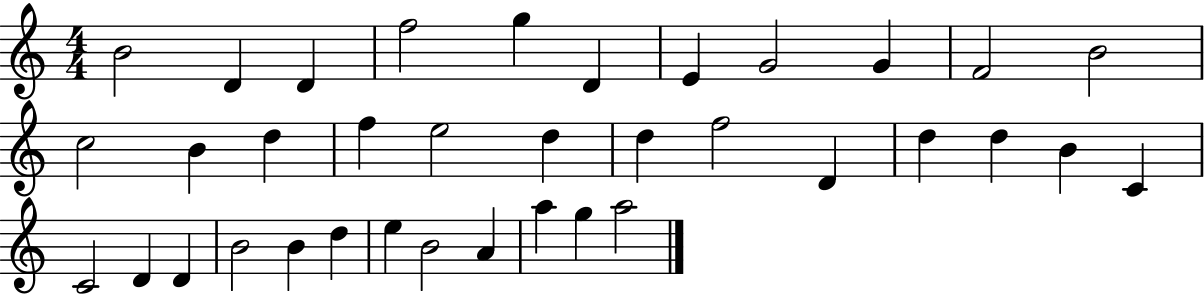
X:1
T:
M:4/4
L:1/8
K:C
B4 D2 D2 | f4 g2 D2 | E2 G4 G2 | F4 B4 |
c4 B2 d2 | f2 e4 d2 | d2 f4 D2 | d2 d2 B2 C2 |
C4 D2 D2 | B4 B2 d2 | e2 B4 A2 | a2 g2 a4 |]